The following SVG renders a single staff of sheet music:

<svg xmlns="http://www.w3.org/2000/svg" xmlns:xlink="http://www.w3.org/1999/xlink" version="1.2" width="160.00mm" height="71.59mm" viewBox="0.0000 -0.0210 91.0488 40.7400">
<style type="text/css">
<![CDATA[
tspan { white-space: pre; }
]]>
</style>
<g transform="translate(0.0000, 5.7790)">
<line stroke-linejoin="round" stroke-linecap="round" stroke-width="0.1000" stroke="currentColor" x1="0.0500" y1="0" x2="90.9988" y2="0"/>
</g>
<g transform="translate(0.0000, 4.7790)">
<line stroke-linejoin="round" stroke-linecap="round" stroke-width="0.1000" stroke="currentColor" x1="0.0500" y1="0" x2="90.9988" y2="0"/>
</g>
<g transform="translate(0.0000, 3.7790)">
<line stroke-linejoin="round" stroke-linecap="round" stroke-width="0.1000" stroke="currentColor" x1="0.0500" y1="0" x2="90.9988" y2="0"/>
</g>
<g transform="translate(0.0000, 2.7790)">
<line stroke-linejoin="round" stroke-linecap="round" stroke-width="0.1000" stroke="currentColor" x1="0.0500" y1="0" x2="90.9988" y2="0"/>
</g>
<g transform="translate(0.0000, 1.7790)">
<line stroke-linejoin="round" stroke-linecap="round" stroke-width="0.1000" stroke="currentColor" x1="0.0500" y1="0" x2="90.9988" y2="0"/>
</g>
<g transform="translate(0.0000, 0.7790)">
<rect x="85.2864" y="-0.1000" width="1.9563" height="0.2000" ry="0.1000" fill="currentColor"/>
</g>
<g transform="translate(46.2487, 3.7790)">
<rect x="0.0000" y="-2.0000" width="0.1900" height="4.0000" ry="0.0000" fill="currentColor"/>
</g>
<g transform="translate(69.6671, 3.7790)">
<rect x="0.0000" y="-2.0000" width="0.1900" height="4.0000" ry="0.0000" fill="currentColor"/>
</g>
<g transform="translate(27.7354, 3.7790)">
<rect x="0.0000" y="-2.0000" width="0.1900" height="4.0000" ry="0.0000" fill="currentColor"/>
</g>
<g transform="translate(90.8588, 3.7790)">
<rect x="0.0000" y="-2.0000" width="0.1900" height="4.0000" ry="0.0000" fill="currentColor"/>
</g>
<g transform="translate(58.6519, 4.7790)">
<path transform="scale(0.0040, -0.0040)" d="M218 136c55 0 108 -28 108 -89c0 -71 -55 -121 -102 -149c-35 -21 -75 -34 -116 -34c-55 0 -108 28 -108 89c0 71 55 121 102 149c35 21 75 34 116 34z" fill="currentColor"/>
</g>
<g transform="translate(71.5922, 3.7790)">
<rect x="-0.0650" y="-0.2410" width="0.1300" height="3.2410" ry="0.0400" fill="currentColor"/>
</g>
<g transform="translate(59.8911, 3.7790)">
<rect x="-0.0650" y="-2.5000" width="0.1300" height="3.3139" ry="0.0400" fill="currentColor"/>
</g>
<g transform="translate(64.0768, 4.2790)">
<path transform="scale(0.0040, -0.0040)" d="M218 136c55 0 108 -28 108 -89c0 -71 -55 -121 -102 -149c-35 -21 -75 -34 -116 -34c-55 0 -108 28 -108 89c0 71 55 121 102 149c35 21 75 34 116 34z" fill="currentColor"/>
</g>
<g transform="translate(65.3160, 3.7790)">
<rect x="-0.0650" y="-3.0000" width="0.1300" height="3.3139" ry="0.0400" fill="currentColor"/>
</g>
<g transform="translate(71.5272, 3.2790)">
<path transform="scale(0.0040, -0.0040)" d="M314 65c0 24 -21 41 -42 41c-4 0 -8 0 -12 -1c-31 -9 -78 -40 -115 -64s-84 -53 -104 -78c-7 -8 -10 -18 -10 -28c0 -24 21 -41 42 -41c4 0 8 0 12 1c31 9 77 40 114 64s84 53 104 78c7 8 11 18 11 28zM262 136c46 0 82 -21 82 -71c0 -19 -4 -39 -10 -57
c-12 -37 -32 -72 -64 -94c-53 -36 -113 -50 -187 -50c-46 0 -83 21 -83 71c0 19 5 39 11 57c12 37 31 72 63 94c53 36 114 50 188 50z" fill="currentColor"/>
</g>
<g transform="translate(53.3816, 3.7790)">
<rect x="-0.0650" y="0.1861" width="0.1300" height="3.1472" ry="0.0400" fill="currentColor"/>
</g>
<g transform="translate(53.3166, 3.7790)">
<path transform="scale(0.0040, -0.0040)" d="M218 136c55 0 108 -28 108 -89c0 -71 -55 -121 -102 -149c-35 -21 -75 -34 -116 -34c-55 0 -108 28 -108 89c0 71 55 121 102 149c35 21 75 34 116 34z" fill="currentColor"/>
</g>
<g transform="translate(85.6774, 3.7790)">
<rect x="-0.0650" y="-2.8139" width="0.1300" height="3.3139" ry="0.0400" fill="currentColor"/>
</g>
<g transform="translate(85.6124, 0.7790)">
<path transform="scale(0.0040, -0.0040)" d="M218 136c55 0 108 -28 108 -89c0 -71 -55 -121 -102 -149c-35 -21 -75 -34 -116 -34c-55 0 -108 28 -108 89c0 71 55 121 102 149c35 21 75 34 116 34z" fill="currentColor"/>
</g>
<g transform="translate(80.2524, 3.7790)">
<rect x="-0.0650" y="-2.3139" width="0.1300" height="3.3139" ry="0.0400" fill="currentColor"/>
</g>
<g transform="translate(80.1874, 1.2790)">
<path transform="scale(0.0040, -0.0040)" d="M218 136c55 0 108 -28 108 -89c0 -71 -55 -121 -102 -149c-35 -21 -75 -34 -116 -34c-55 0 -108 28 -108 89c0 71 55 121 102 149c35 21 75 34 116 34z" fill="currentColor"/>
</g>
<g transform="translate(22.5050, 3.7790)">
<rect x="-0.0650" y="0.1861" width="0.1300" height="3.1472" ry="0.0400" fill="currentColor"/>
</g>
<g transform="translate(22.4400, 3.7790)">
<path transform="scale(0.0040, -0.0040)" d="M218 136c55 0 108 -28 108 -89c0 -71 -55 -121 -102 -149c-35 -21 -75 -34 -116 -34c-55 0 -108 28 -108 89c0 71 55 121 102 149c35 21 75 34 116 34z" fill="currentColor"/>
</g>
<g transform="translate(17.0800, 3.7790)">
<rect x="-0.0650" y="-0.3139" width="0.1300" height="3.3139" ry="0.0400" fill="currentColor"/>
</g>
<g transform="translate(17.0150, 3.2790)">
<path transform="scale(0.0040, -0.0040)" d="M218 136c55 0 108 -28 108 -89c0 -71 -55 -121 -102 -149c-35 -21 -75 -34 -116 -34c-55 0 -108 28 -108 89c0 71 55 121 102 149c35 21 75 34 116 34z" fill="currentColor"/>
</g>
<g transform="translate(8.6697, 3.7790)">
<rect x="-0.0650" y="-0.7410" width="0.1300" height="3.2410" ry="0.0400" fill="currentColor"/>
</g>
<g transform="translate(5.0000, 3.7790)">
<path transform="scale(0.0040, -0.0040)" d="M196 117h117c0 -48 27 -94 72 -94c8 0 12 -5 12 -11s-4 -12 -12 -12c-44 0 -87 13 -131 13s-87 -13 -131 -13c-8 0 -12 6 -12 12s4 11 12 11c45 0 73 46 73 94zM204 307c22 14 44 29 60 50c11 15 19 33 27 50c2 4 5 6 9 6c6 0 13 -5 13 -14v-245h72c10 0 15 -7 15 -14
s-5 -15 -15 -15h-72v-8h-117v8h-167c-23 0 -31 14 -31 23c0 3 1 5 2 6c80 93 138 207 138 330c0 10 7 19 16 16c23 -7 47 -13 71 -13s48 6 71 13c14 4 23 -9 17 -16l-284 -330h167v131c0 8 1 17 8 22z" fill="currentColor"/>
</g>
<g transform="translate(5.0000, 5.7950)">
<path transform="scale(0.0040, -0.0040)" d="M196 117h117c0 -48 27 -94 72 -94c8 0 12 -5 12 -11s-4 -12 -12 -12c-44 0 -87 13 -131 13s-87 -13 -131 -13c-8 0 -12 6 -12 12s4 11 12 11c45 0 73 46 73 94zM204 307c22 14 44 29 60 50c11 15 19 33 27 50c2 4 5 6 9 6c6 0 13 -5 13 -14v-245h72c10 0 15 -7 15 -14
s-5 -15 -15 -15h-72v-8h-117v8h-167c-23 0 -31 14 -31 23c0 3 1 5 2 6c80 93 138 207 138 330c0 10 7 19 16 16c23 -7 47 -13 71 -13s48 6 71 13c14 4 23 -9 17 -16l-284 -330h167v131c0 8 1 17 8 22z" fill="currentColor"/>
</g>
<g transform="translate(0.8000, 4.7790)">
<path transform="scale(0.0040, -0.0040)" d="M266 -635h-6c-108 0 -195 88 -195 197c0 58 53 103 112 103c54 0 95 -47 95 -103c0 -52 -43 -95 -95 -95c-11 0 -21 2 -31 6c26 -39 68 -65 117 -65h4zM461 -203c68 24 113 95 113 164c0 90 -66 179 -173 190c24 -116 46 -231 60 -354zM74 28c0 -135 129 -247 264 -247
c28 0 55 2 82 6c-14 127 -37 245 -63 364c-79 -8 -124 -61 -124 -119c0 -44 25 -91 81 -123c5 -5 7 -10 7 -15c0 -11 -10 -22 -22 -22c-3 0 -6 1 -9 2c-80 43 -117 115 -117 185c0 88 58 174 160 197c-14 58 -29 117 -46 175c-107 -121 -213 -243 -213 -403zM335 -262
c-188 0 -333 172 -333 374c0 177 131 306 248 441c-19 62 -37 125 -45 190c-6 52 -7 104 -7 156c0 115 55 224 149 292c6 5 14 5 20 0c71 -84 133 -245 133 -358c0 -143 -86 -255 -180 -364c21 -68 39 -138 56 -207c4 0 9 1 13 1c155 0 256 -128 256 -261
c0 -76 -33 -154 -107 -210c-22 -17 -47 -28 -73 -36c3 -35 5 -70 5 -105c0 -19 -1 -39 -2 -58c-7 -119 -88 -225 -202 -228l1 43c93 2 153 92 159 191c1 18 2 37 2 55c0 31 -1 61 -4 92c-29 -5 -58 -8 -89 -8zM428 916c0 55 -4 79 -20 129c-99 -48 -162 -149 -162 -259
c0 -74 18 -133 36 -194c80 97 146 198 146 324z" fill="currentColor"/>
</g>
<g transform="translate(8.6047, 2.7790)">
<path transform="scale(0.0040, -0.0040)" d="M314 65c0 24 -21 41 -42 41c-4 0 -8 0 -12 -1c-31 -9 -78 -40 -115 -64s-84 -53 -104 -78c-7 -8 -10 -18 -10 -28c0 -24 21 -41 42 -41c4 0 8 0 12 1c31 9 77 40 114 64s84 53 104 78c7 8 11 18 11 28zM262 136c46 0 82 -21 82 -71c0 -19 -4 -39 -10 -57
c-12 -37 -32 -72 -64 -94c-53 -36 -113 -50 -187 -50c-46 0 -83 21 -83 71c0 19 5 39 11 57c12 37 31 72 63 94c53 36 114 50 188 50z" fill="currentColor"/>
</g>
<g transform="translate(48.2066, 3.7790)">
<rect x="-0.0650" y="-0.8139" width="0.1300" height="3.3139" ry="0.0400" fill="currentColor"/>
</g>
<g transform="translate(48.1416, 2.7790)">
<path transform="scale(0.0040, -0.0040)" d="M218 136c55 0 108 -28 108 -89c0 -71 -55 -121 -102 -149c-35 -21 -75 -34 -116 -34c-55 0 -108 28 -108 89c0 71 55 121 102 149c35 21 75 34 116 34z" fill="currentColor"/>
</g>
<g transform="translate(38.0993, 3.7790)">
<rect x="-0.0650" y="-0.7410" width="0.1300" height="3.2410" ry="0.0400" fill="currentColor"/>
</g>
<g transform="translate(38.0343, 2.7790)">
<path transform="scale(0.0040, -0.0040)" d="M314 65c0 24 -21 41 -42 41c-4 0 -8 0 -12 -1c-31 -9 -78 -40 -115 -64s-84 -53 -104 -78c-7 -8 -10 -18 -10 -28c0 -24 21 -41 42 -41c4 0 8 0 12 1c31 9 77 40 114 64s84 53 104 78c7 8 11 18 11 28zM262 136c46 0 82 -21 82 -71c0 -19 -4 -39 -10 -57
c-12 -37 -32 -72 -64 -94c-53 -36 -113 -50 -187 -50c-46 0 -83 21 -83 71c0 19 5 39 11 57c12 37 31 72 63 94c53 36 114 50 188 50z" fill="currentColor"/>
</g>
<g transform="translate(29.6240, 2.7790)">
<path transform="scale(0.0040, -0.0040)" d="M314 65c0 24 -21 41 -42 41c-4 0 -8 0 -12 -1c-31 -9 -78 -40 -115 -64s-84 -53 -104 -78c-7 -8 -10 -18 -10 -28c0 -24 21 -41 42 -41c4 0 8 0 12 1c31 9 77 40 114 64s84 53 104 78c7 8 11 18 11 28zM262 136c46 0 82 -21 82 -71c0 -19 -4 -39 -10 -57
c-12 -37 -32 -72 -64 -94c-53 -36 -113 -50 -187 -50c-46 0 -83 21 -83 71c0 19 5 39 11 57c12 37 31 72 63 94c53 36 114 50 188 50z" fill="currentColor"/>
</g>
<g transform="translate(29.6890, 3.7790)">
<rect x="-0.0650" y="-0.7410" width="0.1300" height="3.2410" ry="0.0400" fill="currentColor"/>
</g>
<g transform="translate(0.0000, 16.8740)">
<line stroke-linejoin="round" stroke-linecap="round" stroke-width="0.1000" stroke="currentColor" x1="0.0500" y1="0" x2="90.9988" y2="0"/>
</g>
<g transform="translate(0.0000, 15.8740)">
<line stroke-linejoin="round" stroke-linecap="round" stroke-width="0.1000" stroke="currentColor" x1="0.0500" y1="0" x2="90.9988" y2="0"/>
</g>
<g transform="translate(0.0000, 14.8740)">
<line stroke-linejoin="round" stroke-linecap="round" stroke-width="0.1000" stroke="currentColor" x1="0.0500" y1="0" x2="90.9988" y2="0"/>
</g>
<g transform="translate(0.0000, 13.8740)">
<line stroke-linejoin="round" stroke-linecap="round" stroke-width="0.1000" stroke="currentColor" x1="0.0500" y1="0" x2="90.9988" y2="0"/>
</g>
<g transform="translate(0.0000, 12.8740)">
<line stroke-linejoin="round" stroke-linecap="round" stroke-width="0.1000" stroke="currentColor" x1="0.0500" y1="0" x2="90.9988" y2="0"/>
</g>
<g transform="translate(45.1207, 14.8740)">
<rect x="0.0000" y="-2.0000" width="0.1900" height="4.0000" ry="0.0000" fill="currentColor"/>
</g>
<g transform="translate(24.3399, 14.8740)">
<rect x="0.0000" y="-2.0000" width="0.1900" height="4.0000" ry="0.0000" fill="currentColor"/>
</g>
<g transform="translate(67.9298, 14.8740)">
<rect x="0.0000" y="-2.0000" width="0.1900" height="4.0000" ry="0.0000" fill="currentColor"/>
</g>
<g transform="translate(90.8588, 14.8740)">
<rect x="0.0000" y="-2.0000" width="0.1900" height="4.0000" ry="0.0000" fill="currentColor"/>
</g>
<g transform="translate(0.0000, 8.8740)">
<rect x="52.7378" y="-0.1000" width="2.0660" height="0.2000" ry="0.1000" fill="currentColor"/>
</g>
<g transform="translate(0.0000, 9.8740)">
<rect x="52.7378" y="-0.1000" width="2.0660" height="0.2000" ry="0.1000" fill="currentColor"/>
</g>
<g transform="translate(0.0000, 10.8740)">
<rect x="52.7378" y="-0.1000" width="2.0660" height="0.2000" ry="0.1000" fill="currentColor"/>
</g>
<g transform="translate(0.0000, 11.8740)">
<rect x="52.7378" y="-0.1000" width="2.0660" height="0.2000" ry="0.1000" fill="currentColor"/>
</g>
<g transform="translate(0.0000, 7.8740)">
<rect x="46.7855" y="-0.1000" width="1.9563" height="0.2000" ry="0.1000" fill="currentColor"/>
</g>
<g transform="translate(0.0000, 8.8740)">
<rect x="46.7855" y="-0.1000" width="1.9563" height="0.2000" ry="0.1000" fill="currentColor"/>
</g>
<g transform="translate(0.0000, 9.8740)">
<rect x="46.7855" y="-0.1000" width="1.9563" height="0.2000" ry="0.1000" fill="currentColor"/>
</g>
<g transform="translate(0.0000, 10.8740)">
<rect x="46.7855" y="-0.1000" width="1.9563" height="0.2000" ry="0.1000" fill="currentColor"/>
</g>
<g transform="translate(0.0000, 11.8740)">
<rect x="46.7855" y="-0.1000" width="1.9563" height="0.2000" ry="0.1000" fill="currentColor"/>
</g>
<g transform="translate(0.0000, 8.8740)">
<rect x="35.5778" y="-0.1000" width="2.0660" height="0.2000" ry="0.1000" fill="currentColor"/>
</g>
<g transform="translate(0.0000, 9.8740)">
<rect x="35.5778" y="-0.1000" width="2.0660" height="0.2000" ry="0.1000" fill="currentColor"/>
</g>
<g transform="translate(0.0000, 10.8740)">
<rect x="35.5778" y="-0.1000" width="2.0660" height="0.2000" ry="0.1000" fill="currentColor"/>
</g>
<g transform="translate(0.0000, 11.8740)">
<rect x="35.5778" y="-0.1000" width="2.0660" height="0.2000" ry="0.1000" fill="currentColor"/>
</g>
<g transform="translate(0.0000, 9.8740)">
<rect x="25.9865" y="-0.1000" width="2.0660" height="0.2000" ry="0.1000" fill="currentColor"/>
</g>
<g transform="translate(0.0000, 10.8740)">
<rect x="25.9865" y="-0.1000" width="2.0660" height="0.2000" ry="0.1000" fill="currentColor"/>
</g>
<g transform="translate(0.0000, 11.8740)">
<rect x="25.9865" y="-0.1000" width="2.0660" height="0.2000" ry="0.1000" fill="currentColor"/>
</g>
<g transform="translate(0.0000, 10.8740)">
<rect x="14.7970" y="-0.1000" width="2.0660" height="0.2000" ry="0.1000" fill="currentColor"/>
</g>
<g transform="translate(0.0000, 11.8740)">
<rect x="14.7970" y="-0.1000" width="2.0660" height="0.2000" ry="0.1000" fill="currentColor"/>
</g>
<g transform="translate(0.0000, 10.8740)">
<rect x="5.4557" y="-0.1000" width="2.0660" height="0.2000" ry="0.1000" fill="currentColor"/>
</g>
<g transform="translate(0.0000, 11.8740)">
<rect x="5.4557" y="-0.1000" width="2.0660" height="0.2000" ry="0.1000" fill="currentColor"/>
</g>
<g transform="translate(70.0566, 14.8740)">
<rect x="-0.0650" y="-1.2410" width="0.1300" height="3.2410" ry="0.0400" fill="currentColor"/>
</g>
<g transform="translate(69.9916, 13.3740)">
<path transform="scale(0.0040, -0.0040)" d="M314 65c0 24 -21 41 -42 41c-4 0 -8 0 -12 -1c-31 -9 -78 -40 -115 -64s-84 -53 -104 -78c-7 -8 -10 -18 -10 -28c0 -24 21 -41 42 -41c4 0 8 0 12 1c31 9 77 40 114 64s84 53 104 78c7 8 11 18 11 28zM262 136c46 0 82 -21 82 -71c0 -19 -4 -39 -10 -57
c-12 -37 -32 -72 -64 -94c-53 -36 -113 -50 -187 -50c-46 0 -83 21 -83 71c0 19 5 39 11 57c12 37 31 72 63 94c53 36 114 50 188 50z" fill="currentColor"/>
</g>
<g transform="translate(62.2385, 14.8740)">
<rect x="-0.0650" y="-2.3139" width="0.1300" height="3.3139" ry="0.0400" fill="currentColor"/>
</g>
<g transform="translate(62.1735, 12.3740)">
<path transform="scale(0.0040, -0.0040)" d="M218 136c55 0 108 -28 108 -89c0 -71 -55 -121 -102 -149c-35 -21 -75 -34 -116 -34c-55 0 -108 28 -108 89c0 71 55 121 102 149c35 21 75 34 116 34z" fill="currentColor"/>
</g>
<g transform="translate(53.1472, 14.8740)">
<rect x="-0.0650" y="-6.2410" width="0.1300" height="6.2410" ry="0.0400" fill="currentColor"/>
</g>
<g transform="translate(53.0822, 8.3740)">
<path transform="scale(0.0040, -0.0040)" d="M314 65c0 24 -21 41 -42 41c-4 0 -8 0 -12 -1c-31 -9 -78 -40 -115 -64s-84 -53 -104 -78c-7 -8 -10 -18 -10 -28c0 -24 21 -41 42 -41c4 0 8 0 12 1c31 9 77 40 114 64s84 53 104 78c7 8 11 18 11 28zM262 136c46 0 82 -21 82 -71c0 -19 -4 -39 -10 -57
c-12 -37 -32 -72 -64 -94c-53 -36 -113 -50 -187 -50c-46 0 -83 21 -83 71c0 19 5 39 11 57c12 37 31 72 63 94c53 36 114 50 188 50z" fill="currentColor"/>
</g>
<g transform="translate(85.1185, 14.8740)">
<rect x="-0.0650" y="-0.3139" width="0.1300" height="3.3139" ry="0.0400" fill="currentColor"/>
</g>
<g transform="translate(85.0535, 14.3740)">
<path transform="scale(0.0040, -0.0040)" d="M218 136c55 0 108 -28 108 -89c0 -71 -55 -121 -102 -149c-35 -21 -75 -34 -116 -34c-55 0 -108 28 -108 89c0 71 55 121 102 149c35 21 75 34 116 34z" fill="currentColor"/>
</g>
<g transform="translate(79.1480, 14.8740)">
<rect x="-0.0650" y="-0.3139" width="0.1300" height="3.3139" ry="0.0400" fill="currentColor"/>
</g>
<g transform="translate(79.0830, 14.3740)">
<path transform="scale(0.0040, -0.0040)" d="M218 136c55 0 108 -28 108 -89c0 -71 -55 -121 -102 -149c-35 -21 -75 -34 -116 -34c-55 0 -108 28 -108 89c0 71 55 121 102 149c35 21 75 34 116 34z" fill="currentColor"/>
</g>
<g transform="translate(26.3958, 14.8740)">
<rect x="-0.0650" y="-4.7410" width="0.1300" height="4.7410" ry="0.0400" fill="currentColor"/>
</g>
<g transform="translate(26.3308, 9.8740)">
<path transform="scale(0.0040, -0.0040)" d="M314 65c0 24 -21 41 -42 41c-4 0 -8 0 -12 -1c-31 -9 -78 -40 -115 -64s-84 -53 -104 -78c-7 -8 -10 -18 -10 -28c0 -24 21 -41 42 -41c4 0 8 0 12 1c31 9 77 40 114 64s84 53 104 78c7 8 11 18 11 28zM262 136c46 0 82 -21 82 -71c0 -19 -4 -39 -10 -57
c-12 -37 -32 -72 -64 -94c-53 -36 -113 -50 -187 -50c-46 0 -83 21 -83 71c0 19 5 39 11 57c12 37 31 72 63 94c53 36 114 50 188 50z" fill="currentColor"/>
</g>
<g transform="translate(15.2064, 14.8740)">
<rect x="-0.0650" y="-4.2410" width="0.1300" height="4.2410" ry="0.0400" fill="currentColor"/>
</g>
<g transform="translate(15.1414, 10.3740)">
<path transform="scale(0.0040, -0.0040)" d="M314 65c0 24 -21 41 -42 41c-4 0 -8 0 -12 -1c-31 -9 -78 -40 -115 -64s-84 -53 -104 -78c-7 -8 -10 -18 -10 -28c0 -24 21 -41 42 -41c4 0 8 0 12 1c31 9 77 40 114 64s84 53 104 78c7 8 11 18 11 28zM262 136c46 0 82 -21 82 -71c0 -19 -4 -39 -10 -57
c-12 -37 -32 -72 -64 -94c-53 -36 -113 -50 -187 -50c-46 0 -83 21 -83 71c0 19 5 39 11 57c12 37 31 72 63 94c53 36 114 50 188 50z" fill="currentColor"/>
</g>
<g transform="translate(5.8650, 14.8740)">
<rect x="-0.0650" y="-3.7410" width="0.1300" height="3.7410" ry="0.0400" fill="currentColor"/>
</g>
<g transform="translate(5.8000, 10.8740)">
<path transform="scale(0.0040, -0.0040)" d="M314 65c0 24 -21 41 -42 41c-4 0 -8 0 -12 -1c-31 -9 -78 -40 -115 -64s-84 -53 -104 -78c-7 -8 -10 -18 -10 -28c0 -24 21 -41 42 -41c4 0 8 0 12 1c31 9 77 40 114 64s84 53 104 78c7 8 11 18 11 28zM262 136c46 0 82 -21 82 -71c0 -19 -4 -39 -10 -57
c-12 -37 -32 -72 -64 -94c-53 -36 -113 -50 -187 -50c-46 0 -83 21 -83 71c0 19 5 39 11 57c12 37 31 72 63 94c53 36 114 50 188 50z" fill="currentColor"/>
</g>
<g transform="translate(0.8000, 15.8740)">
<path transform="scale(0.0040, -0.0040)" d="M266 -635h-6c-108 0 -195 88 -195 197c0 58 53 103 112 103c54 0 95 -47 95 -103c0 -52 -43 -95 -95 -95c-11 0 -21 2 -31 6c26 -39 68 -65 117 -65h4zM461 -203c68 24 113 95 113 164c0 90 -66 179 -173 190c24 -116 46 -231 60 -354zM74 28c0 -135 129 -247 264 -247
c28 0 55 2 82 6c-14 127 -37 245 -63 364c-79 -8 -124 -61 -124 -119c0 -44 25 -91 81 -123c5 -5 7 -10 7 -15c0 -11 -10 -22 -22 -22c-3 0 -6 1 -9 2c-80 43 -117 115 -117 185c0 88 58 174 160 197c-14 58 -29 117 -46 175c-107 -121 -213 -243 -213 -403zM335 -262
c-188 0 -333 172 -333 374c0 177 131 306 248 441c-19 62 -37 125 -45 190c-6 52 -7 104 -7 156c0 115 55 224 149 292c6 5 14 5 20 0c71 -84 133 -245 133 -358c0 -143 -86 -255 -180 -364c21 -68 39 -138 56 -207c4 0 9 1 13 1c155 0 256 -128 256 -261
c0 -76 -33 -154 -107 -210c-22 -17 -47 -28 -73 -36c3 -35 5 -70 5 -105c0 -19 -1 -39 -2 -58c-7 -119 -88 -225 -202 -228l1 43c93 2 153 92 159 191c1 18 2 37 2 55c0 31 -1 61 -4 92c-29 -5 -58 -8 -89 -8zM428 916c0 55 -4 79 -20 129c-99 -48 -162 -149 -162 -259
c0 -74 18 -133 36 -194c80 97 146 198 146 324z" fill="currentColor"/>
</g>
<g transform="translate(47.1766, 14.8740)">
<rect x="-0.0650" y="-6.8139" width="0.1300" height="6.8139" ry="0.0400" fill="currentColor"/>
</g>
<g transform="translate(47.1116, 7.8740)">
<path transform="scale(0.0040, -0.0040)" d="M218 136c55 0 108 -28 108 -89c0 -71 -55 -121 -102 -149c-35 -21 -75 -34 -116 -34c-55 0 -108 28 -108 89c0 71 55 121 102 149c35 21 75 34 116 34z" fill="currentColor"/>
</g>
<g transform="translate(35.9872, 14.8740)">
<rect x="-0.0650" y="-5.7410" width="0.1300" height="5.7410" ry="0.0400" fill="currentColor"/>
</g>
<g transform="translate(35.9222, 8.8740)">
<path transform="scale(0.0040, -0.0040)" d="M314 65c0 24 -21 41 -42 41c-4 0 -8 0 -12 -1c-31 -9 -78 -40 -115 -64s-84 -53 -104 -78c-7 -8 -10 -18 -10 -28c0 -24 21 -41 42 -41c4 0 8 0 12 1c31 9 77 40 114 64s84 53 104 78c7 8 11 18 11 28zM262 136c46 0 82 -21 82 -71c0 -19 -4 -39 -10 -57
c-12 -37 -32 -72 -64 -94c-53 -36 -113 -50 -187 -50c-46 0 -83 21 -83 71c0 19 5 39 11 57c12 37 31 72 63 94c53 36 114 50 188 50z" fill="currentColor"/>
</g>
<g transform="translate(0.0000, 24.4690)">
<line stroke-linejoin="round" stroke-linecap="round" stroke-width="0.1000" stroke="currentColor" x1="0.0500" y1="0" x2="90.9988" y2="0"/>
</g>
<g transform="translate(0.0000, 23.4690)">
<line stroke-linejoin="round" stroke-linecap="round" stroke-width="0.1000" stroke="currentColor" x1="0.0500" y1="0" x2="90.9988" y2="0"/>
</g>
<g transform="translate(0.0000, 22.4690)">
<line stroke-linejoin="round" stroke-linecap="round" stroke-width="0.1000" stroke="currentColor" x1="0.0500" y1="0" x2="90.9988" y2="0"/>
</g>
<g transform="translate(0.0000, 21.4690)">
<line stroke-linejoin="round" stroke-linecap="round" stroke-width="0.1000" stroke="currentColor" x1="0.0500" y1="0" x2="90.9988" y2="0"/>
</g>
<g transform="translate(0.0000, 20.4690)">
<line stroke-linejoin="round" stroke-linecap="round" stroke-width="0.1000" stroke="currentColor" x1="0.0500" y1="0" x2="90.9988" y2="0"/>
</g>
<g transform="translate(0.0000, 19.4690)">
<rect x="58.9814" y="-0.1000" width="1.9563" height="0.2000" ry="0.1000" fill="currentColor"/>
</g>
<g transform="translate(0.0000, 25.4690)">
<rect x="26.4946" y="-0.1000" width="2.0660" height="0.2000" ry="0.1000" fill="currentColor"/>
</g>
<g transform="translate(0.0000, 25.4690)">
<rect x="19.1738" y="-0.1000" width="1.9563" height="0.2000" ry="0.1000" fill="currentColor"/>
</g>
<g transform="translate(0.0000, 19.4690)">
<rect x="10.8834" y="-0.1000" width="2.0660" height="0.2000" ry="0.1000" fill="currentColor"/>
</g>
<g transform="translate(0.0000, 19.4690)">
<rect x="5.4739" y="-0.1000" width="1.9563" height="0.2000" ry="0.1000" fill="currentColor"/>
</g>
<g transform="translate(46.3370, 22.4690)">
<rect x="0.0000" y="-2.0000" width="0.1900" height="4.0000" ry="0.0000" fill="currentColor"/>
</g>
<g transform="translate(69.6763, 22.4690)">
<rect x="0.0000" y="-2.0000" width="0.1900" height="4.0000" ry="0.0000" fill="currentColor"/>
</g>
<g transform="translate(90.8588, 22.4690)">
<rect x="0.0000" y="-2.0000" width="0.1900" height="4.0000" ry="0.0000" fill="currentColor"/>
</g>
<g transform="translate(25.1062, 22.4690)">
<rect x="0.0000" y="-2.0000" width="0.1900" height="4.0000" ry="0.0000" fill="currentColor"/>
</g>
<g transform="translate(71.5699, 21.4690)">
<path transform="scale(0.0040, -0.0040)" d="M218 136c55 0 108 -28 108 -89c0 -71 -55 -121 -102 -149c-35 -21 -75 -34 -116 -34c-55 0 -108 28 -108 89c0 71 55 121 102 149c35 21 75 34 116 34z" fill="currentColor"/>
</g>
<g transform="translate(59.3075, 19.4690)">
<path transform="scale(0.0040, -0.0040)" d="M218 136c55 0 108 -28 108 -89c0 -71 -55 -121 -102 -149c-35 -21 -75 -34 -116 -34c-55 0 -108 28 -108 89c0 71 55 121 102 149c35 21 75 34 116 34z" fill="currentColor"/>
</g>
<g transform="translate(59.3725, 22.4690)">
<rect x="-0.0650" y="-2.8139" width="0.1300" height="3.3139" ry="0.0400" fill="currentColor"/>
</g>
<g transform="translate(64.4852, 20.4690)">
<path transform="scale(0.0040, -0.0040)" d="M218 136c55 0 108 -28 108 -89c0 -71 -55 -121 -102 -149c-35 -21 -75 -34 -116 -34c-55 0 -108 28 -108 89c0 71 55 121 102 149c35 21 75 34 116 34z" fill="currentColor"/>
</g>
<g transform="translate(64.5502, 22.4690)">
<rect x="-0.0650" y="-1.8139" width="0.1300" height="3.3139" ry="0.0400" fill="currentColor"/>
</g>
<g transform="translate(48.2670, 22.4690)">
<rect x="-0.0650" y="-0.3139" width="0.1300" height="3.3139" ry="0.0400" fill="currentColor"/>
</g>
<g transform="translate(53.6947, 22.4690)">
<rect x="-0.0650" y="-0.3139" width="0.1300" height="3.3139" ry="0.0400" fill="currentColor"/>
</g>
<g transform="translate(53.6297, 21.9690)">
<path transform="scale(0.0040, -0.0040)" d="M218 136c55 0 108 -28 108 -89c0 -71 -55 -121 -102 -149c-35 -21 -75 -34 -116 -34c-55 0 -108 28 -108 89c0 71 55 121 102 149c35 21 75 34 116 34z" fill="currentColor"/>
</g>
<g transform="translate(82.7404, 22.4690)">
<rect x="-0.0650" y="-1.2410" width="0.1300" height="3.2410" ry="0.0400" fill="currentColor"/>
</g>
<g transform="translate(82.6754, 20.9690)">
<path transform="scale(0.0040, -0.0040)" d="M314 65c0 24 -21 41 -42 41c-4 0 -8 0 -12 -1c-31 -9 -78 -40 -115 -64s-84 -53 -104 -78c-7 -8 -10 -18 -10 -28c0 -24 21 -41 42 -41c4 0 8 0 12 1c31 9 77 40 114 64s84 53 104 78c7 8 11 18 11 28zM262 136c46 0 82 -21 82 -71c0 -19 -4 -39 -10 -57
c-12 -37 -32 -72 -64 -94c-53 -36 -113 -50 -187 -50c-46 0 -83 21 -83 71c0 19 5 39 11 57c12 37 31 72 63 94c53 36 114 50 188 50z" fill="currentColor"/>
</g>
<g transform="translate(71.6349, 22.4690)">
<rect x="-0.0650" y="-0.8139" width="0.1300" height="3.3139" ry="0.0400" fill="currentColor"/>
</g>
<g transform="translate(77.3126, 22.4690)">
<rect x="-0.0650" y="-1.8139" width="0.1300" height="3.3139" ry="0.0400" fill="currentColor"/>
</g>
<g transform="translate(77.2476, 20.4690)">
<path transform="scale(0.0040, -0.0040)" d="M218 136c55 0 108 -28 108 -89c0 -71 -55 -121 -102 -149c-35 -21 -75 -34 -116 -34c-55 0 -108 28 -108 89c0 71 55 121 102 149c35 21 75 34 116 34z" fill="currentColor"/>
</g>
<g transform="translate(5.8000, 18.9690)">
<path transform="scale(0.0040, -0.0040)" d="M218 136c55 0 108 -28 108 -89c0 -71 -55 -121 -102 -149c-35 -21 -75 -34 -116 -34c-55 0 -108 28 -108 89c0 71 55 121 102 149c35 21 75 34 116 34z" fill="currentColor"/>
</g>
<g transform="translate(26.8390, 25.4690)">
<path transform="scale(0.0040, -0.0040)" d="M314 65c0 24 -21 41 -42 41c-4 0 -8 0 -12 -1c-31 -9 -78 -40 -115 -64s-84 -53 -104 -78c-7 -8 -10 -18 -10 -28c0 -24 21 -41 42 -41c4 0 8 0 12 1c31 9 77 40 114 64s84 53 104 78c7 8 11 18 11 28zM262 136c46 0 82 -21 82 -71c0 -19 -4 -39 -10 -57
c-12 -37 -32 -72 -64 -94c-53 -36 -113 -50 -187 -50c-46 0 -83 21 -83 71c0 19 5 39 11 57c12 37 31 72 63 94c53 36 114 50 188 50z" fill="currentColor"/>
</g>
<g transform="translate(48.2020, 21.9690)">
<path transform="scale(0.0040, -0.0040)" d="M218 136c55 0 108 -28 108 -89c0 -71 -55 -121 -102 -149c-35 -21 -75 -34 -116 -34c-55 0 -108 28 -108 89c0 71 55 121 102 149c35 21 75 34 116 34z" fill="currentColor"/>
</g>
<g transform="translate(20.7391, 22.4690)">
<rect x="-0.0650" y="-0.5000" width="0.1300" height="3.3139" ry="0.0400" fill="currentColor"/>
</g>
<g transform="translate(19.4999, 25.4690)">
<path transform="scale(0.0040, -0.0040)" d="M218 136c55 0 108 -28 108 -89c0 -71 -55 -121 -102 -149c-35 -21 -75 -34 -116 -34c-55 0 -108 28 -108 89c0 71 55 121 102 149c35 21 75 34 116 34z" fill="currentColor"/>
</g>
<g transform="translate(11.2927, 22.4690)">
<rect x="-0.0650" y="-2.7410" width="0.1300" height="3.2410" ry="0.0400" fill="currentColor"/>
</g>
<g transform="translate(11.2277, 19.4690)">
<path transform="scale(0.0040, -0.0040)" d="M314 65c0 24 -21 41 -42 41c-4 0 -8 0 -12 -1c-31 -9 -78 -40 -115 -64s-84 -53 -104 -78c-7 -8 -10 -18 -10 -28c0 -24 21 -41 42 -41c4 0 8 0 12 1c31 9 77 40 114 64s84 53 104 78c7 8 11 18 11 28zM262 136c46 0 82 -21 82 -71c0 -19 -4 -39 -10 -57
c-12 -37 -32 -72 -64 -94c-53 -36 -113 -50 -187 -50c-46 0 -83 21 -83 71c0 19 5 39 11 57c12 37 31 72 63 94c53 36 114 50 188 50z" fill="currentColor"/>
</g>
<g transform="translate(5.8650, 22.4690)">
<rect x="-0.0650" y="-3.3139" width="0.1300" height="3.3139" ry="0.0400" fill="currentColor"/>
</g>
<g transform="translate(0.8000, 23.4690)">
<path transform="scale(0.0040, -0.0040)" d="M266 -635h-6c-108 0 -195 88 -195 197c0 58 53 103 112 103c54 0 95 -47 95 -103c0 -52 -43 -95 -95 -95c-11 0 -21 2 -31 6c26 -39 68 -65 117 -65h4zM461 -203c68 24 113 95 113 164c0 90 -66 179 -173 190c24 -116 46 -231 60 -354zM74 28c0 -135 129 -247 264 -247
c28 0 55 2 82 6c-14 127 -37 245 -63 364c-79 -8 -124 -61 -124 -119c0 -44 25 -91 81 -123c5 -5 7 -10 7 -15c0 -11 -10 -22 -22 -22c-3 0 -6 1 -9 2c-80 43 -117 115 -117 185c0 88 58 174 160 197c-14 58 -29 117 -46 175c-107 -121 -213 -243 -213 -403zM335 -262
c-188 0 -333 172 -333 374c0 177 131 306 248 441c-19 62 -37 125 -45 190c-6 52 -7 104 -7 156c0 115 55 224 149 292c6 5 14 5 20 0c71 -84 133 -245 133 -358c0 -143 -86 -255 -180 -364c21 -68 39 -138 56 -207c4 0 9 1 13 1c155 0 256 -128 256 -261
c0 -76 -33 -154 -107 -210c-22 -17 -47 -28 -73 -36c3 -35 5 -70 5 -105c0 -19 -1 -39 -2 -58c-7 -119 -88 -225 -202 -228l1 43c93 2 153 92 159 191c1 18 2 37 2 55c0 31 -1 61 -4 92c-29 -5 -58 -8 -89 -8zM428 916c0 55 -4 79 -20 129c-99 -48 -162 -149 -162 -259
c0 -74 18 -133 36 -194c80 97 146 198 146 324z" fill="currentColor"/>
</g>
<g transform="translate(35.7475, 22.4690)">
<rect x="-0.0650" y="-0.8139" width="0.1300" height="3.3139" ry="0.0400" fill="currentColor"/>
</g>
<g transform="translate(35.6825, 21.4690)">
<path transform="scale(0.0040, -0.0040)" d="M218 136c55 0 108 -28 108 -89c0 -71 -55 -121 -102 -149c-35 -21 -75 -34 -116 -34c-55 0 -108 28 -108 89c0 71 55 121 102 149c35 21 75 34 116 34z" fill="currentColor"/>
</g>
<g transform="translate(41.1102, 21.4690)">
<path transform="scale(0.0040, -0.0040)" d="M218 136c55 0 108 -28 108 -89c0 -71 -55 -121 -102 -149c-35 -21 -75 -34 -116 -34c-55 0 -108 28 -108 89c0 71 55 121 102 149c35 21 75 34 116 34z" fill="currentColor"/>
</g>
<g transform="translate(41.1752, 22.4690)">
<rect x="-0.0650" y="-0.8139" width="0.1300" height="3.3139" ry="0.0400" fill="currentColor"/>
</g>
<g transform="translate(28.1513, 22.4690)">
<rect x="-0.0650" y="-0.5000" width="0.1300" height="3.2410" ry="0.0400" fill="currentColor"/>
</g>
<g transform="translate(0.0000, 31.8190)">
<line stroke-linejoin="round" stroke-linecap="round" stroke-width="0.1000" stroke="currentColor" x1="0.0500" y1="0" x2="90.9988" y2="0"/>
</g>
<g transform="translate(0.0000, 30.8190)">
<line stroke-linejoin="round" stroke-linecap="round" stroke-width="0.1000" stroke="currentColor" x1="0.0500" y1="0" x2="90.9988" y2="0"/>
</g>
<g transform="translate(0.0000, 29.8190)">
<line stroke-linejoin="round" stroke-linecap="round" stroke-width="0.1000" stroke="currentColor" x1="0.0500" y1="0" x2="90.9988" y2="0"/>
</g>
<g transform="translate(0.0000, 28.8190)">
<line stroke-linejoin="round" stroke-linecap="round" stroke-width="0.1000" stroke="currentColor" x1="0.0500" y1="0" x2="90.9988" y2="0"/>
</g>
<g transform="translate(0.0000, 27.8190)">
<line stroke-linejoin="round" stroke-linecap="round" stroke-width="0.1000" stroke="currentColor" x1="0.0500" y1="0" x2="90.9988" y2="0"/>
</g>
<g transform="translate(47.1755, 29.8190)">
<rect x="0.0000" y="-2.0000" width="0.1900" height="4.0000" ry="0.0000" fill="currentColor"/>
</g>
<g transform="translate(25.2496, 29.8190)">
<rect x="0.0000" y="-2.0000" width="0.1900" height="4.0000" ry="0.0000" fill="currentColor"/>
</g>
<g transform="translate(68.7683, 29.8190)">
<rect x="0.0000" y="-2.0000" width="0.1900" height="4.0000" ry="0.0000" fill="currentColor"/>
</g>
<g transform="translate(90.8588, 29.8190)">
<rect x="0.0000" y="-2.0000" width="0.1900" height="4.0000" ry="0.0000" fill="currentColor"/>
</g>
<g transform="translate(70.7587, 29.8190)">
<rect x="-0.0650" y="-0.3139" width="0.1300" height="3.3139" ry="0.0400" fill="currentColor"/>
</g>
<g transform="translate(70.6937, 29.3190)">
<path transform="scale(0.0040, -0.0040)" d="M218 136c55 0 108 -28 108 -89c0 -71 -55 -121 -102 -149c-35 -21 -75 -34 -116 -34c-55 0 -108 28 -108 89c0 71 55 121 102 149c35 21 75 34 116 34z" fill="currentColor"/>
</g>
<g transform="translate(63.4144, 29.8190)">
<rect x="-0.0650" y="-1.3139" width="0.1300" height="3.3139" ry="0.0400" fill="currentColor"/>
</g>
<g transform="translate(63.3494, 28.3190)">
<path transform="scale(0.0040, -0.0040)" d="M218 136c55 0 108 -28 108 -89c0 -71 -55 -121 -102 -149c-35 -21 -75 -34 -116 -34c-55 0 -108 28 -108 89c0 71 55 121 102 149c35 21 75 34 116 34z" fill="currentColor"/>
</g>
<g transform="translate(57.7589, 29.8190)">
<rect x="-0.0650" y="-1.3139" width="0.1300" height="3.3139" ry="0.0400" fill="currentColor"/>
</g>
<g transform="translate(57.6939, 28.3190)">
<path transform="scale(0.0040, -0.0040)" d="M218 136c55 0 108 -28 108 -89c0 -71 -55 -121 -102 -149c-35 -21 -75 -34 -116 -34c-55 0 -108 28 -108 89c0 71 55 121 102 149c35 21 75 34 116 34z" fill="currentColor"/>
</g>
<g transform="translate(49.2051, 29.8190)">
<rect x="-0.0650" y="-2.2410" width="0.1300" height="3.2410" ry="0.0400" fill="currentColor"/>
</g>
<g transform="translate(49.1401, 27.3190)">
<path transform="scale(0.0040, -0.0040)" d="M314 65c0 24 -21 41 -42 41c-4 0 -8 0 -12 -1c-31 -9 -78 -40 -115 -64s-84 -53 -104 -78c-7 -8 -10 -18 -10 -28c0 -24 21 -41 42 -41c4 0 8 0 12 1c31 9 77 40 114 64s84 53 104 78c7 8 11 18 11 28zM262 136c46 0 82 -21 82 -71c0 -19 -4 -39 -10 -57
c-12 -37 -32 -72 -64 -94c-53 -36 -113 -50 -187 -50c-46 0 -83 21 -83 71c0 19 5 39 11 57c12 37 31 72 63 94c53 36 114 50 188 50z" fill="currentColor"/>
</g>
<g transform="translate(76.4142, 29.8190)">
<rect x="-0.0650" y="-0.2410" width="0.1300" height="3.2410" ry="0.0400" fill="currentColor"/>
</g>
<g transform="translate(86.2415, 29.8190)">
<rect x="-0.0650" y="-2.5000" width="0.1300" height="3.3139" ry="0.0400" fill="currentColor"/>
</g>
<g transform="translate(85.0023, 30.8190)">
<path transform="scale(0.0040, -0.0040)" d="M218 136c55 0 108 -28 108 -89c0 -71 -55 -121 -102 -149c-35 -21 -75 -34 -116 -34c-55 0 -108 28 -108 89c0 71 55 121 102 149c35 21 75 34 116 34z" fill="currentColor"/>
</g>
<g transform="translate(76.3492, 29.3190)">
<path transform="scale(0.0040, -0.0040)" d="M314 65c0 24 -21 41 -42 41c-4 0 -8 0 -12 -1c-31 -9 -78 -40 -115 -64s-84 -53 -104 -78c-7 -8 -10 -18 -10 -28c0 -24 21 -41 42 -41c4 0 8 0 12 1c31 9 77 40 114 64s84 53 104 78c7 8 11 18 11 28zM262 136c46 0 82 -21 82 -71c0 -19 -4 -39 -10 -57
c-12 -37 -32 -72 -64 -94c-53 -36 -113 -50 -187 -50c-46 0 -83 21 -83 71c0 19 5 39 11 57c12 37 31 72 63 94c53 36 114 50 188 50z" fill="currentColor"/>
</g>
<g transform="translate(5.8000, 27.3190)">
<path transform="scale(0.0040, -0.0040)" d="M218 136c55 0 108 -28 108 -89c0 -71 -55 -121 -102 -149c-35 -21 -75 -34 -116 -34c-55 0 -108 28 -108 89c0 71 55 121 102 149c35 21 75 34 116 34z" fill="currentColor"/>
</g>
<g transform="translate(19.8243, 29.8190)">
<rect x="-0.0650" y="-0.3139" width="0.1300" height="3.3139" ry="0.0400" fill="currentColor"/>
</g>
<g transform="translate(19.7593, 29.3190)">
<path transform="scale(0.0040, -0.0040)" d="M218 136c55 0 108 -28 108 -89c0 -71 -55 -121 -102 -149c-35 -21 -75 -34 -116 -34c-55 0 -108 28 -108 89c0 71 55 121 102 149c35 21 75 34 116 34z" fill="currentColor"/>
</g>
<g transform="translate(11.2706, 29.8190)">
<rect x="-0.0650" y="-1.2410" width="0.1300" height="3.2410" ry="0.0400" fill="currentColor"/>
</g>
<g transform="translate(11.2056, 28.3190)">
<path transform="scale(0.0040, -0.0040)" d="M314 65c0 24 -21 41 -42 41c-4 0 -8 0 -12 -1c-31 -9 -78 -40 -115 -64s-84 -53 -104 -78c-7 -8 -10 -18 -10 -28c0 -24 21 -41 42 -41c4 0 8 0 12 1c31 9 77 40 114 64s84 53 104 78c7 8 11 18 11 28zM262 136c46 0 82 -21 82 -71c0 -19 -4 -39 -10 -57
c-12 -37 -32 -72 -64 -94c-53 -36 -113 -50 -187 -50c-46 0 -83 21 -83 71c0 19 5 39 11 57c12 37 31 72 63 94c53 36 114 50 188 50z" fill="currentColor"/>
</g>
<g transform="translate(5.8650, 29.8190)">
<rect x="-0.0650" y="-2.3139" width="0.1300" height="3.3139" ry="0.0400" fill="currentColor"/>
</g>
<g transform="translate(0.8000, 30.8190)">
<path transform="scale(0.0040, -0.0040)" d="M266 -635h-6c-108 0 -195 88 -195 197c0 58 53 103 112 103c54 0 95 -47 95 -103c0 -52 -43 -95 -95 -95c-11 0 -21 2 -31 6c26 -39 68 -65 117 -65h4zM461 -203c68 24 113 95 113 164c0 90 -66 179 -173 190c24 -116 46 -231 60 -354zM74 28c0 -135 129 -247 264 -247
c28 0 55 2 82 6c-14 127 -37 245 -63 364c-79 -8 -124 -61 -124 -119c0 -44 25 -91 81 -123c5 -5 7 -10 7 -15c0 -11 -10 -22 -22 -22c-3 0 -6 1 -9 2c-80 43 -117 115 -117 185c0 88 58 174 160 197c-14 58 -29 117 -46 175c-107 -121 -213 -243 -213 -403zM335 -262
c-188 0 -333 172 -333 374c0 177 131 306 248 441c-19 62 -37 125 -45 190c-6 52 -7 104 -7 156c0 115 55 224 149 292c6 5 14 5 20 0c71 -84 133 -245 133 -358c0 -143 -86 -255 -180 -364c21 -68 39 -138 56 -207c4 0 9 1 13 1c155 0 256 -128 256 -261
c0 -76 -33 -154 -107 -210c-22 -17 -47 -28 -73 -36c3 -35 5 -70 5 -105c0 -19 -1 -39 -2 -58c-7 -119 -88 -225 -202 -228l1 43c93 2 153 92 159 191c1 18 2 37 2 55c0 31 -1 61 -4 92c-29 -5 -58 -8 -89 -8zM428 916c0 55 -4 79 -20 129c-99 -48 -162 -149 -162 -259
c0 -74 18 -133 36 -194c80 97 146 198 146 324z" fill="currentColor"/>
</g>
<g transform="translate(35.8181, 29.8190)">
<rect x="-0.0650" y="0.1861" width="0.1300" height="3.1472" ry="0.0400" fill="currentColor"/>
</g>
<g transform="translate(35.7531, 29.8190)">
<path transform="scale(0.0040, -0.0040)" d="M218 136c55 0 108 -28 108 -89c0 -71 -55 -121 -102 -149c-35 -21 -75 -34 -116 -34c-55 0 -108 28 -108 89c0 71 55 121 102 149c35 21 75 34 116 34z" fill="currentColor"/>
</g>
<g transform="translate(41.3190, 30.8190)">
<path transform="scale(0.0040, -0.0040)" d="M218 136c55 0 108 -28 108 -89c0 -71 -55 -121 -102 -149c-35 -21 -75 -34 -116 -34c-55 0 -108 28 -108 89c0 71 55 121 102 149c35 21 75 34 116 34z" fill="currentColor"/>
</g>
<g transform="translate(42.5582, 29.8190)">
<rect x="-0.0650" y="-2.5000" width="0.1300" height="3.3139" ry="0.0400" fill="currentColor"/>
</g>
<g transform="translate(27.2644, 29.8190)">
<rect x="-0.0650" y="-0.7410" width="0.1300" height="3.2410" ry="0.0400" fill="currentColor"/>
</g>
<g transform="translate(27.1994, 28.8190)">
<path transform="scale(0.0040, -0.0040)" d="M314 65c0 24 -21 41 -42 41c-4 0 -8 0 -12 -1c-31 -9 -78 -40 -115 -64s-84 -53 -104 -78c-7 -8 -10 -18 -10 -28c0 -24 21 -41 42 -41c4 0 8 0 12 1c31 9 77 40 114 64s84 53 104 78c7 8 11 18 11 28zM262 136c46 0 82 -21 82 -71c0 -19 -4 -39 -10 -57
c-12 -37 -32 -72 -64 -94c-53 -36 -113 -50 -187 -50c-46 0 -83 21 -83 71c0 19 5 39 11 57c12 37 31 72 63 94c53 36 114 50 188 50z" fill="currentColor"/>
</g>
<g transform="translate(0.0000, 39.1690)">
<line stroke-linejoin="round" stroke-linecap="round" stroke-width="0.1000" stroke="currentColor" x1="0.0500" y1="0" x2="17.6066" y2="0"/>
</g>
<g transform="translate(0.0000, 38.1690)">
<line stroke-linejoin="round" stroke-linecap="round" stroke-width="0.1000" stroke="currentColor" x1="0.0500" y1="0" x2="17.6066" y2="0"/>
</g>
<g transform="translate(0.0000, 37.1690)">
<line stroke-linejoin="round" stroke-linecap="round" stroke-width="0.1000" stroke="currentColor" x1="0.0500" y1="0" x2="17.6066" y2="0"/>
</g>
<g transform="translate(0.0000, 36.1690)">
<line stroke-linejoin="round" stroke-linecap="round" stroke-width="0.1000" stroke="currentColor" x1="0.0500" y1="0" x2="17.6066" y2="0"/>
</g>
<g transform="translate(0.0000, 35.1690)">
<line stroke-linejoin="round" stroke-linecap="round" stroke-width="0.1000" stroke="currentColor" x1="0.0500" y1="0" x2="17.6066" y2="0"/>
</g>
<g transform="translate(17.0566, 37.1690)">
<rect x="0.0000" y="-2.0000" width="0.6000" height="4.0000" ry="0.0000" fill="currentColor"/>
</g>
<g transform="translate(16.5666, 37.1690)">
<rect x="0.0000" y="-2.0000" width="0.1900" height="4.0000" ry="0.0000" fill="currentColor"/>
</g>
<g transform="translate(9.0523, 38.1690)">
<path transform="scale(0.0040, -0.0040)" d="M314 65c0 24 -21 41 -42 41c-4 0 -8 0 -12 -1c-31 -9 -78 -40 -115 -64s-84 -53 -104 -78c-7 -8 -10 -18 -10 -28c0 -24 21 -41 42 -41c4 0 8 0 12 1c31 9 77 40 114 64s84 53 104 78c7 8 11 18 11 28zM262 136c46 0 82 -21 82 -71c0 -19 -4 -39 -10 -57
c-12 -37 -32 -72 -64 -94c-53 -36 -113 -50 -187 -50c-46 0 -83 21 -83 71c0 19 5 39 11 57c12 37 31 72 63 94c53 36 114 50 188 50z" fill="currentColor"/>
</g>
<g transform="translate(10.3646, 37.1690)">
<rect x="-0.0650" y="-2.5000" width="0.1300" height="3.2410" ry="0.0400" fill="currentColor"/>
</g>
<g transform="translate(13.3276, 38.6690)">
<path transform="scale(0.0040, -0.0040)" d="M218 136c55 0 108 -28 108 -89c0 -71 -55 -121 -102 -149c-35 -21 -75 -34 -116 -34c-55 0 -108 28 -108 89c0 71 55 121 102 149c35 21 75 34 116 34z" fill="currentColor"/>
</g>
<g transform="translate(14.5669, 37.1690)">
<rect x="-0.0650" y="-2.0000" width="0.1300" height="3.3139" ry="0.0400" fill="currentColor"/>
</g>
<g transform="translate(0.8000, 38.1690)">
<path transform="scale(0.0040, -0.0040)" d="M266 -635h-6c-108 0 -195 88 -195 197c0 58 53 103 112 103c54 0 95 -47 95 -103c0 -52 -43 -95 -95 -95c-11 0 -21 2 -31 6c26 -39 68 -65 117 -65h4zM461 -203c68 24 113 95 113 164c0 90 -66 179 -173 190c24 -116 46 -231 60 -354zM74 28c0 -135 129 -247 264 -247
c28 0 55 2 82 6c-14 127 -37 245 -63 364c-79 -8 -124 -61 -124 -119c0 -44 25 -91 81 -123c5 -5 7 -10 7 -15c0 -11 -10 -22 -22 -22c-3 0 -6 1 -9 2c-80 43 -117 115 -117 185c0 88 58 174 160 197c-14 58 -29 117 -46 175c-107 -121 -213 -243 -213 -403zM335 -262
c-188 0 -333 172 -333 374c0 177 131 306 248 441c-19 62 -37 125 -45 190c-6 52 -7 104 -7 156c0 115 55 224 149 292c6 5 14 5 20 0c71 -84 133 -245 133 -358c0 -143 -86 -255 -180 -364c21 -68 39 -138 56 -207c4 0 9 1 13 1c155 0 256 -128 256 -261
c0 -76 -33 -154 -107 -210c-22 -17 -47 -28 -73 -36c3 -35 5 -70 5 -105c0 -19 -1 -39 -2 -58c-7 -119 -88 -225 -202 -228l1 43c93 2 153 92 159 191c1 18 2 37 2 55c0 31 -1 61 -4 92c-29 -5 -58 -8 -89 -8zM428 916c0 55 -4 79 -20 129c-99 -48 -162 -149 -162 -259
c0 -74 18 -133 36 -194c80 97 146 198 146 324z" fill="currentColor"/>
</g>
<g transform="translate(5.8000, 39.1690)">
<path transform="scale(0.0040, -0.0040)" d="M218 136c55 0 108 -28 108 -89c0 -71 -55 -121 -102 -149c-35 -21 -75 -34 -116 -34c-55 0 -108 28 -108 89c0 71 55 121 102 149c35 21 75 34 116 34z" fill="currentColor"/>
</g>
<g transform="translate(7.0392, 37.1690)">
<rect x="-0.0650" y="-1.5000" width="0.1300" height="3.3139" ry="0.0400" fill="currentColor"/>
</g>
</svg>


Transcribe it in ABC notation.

X:1
T:
M:4/4
L:1/8
K:C
d4 c2 B2 | d4 d4 | d2 B2 G2 A2 | c4 g2 a2 |
c'4 d'4 | e'4 g'4 | b'2 a'4 g2 | e4 c2 c2 |
b2 a4 C2 | C4 d2 d2 | c2 c2 a2 f2 | d2 f2 e4 |
g2 e4 c2 | d4 B2 G2 | g4 e2 e2 | c2 c4 G2 |
E2 G4 F2 |]